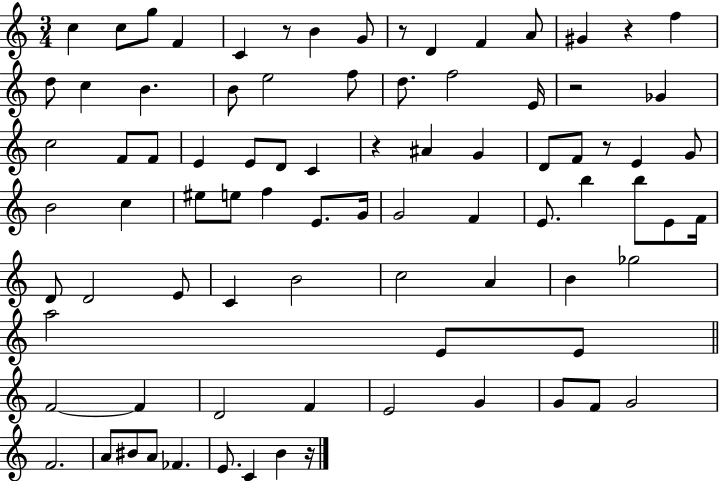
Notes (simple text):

C5/q C5/e G5/e F4/q C4/q R/e B4/q G4/e R/e D4/q F4/q A4/e G#4/q R/q F5/q D5/e C5/q B4/q. B4/e E5/h F5/e D5/e. F5/h E4/s R/h Gb4/q C5/h F4/e F4/e E4/q E4/e D4/e C4/q R/q A#4/q G4/q D4/e F4/e R/e E4/q G4/e B4/h C5/q E#5/e E5/e F5/q E4/e. G4/s G4/h F4/q E4/e. B5/q B5/e E4/e F4/s D4/e D4/h E4/e C4/q B4/h C5/h A4/q B4/q Gb5/h A5/h E4/e E4/e F4/h F4/q D4/h F4/q E4/h G4/q G4/e F4/e G4/h F4/h. A4/e B#4/e A4/e Fb4/q. E4/e. C4/q B4/q R/s